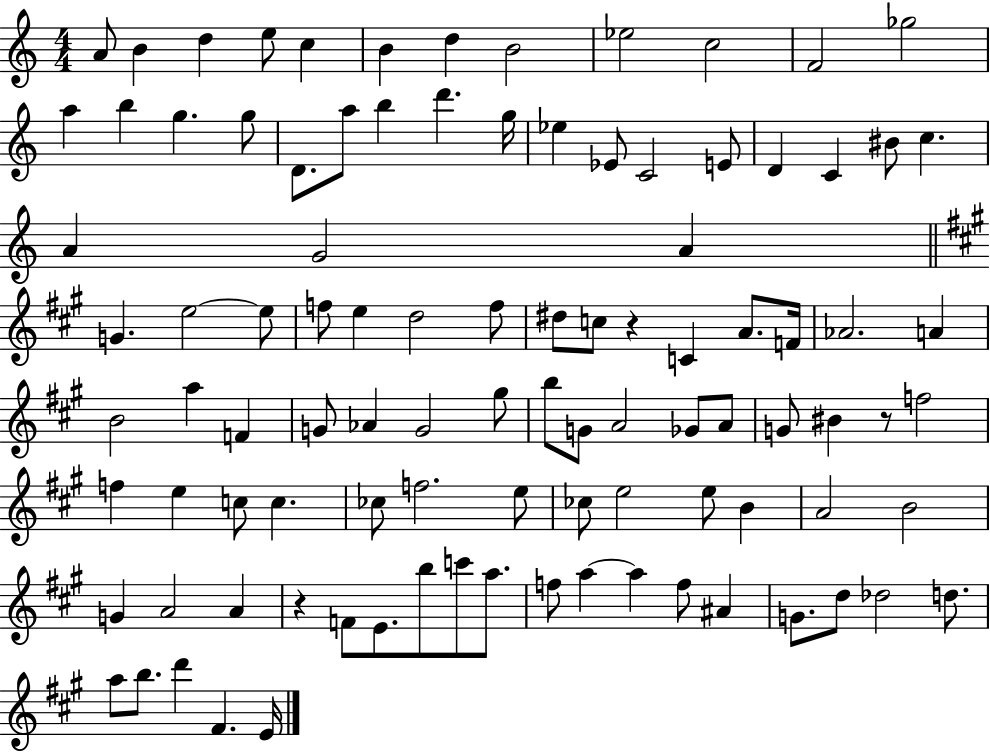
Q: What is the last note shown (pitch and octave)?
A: E4